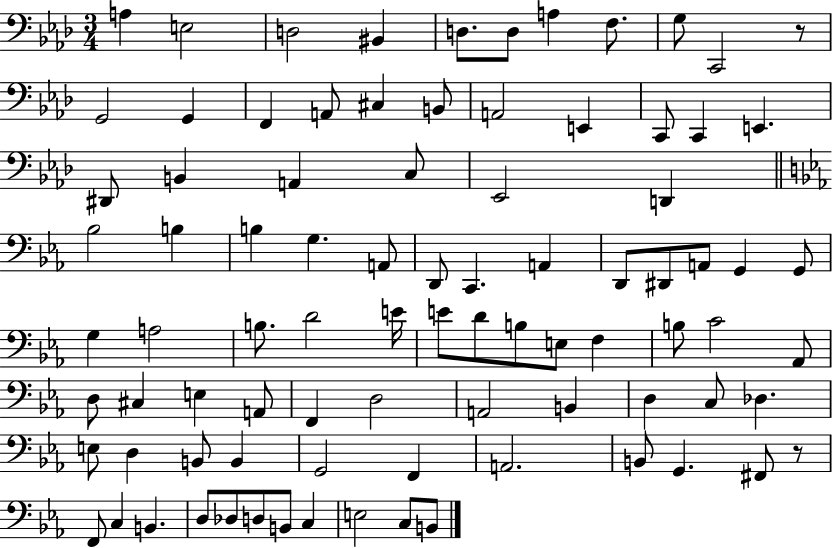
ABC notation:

X:1
T:
M:3/4
L:1/8
K:Ab clef=bass
=A,2 =E,4 | =D,4 ^B,,2 | =D,3/2 =D, =A,2 F,3/2 | G, C,,4 z |
G,,4 G,,2 | F,,2 =A,, ^C,2 =B,, | =A,,4 =E,,2 | C,, C,,2 =E,,3 |
^D,, =B,,2 =A,,2 C, | E,,4 =D,,2 ||
K:Eb clef=bass
B,4 =B,2 | =B,2 G,3 =A,, | D,, C,,3 =A,,2 | D,, ^D,, =A,, G,,2 G,, |
G,2 =A,4 | =B,3/2 D4 =E/2 | =E D =B, =E, F,2 | =B, C4 A,, |
D, ^C,2 =E,2 =A,, | F,,2 D,4 | =A,,4 =B,,2 | D,2 C, _D,3 |
=E, D,2 =B,, =B,,2 | G,,4 F,,2 | =A,,6 | =B,, G,,3 ^F,, z |
F,, C,2 =B,,3 | D, _D, =D, =B,, C,2 | =E,4 C, =B,, |]